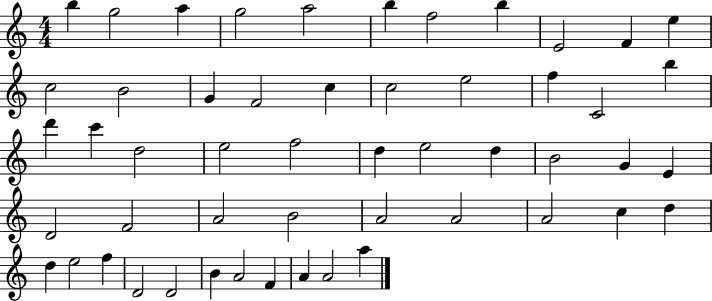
B5/q G5/h A5/q G5/h A5/h B5/q F5/h B5/q E4/h F4/q E5/q C5/h B4/h G4/q F4/h C5/q C5/h E5/h F5/q C4/h B5/q D6/q C6/q D5/h E5/h F5/h D5/q E5/h D5/q B4/h G4/q E4/q D4/h F4/h A4/h B4/h A4/h A4/h A4/h C5/q D5/q D5/q E5/h F5/q D4/h D4/h B4/q A4/h F4/q A4/q A4/h A5/q